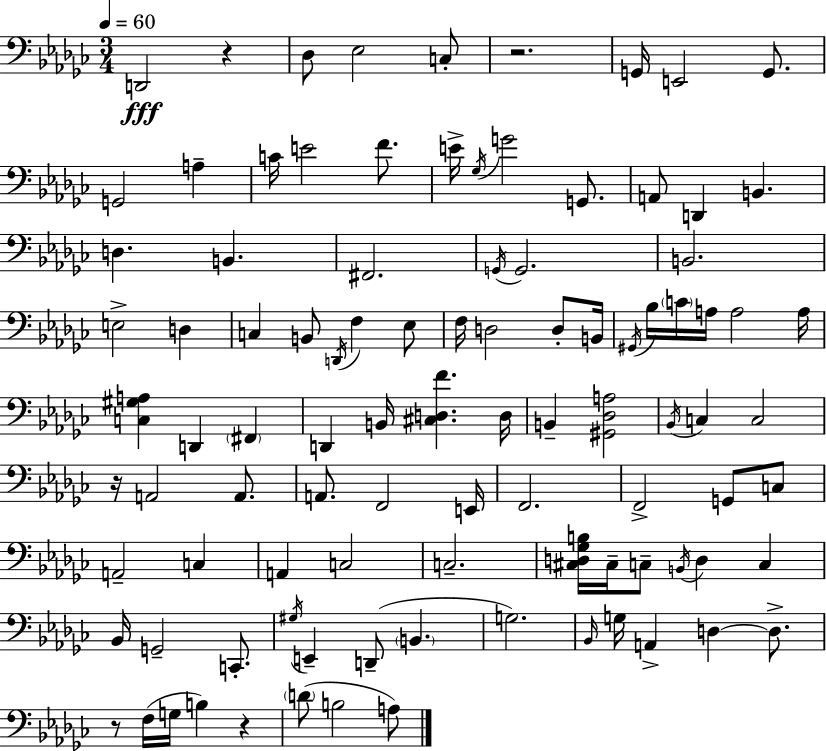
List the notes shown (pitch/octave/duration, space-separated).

D2/h R/q Db3/e Eb3/h C3/e R/h. G2/s E2/h G2/e. G2/h A3/q C4/s E4/h F4/e. E4/s {Gb3/s} G4/h G2/e. A2/e D2/q B2/q. D3/q. B2/q. F#2/h. {G2/s} G2/h. B2/h. E3/h D3/q C3/q B2/e {D2/s} F3/q Eb3/e F3/s D3/h D3/e B2/s {G#2/s} Bb3/s C4/s A3/s A3/h A3/s [C3,G#3,A3]/q D2/q F#2/q D2/q B2/s [C#3,D3,F4]/q. D3/s B2/q [G#2,Db3,A3]/h {Bb2/s} C3/q C3/h R/s A2/h A2/e. A2/e. F2/h E2/s F2/h. F2/h G2/e C3/e A2/h C3/q A2/q C3/h C3/h. [C#3,D3,Gb3,B3]/s C#3/s C3/e {B2/s} D3/q C3/q Bb2/s G2/h C2/e. {G#3/s} E2/q D2/e B2/q. G3/h. {Bb2/s} G3/s A2/q D3/q D3/e. R/e F3/s G3/s B3/q R/q D4/e B3/h A3/e